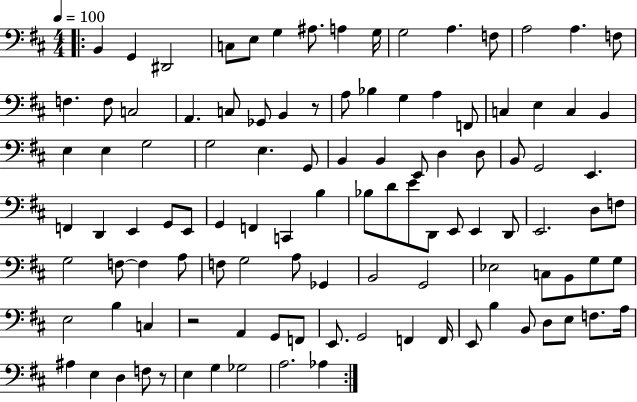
X:1
T:
M:4/4
L:1/8
Q:1/4=100
K:D clef=bass
|: B,,2 G,,2 ^D,,4 | =C, E, G,2 ^A,3/2 =A,2 G,/2 | G,4 A,3 =F, | A,4 A,3 =F, |
=F,3 =F, =C,4 | A,,3 =C, _G,, B,,2 z | A, _B,2 G,2 A,2 =F,, | =C,2 E,2 =C,2 B,,2 |
E,2 E,2 G,4 | G,4 E,3 G,, | B,,2 B,,2 E,, D,2 D, | B,, G,,4 E,,3 |
=F,,2 D,,2 E,,2 G,, E,, | G,,2 =F,,2 =C,,2 B,2 | _B, D E D,, E,, E,,2 D,, | E,,6 D, =F, |
G,4 =F,- =F,2 A, | =F, G,4 A, _G,,2 | B,,4 G,,4 | _E,4 =C, B,, G, G, |
E,4 B,2 =C,2 | z4 A,,2 G,, =F,, | E,,3/2 G,,4 =F,,2 =F,,/2 | E,, B,2 B,, D, E, =F,3/2 A,/2 |
^A,2 E,2 D,2 =F, z | E,2 G,2 _G,4 | A,6 _A,2 :|